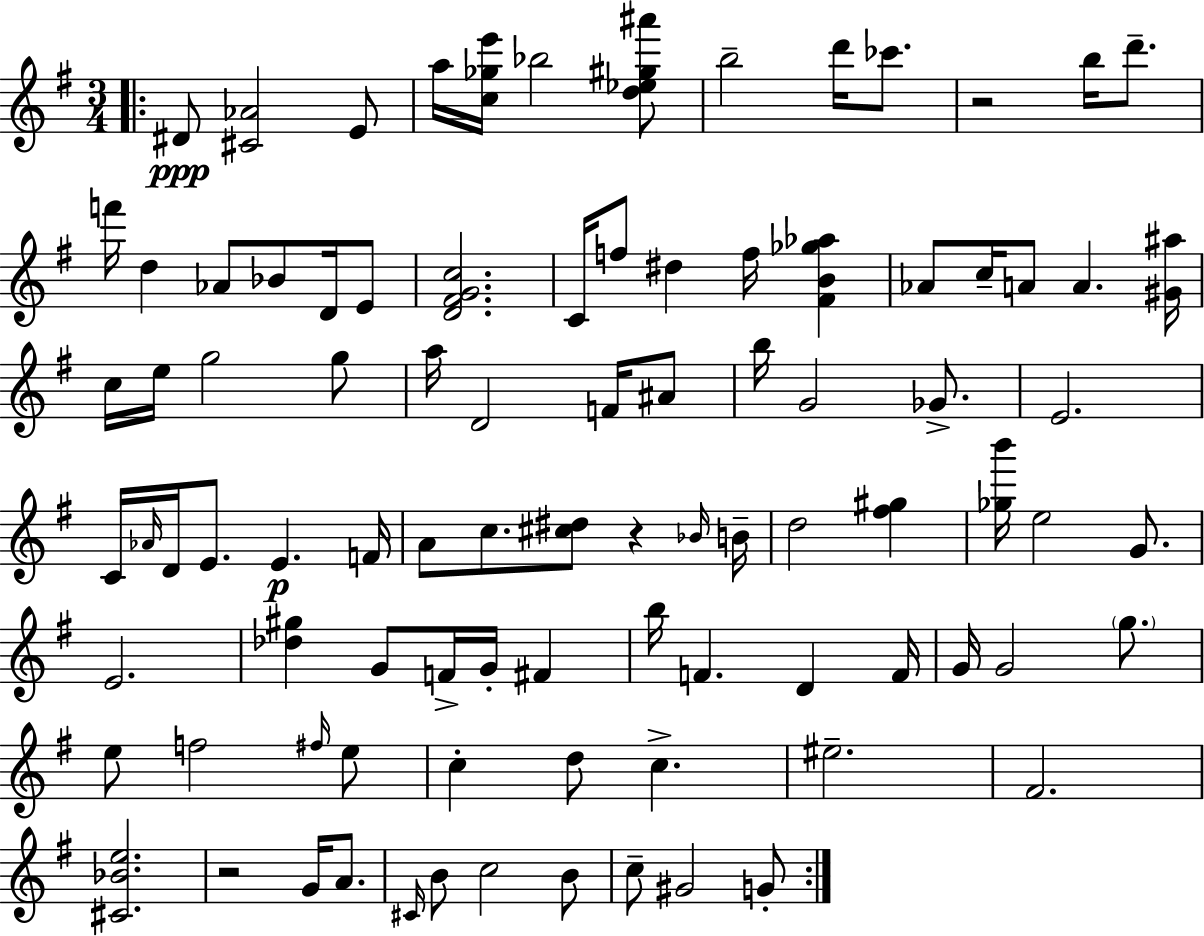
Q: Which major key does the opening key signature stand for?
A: G major